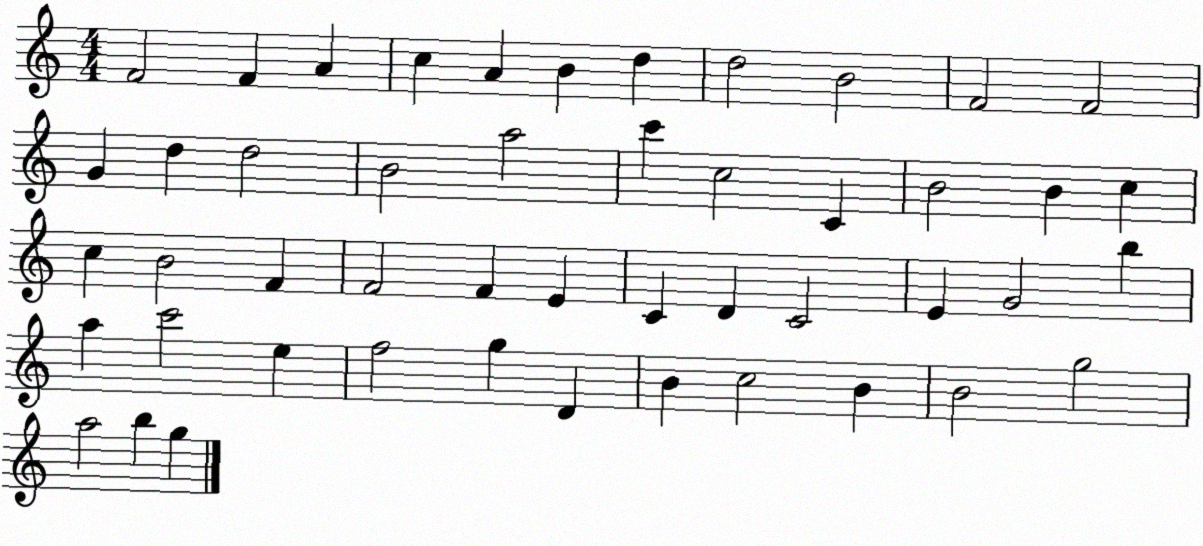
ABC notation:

X:1
T:
M:4/4
L:1/8
K:C
F4 F2 A2 | c2 A2 B2 d2 | d4 B4 | F4 F4 |
G2 d2 d4 | B4 a4 | c'2 c4 C2 | B4 B2 c2 |
c2 B4 F2 | F4 F2 E2 | C2 D2 C4 | E2 G4 b2 |
a2 c'4 e2 | f4 g2 D2 | B2 c4 B2 | B4 g4 |
a4 b2 g2 |]